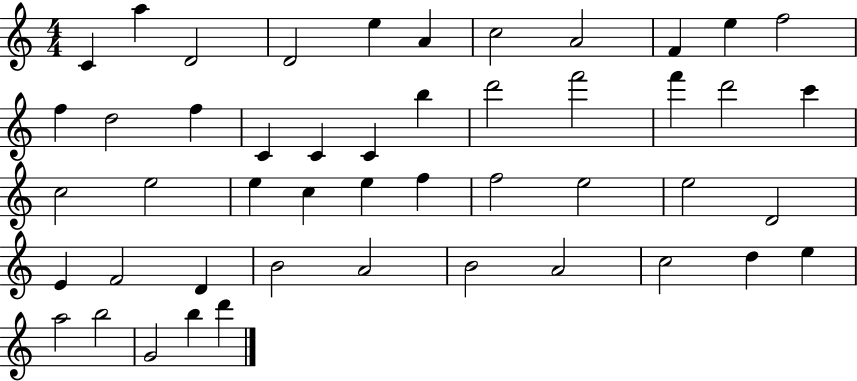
C4/q A5/q D4/h D4/h E5/q A4/q C5/h A4/h F4/q E5/q F5/h F5/q D5/h F5/q C4/q C4/q C4/q B5/q D6/h F6/h F6/q D6/h C6/q C5/h E5/h E5/q C5/q E5/q F5/q F5/h E5/h E5/h D4/h E4/q F4/h D4/q B4/h A4/h B4/h A4/h C5/h D5/q E5/q A5/h B5/h G4/h B5/q D6/q